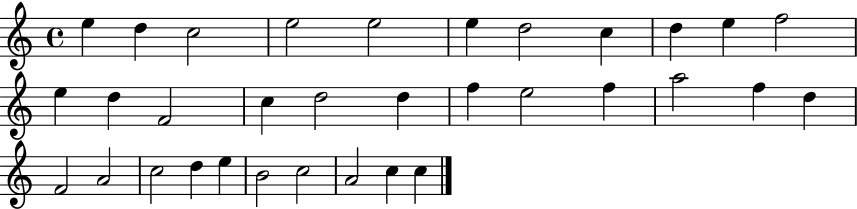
X:1
T:
M:C
L:1/8
K:C
e2 d2 c4 | e4 e4 | e2 d4 c2 | d2 e2 f4 |
e2 d2 F4 | c2 d4 d2 | f2 e4 f2 | a4 f2 d2 |
F4 A4 | c4 d2 e2 | B4 c4 | A4 c2 c2 |]